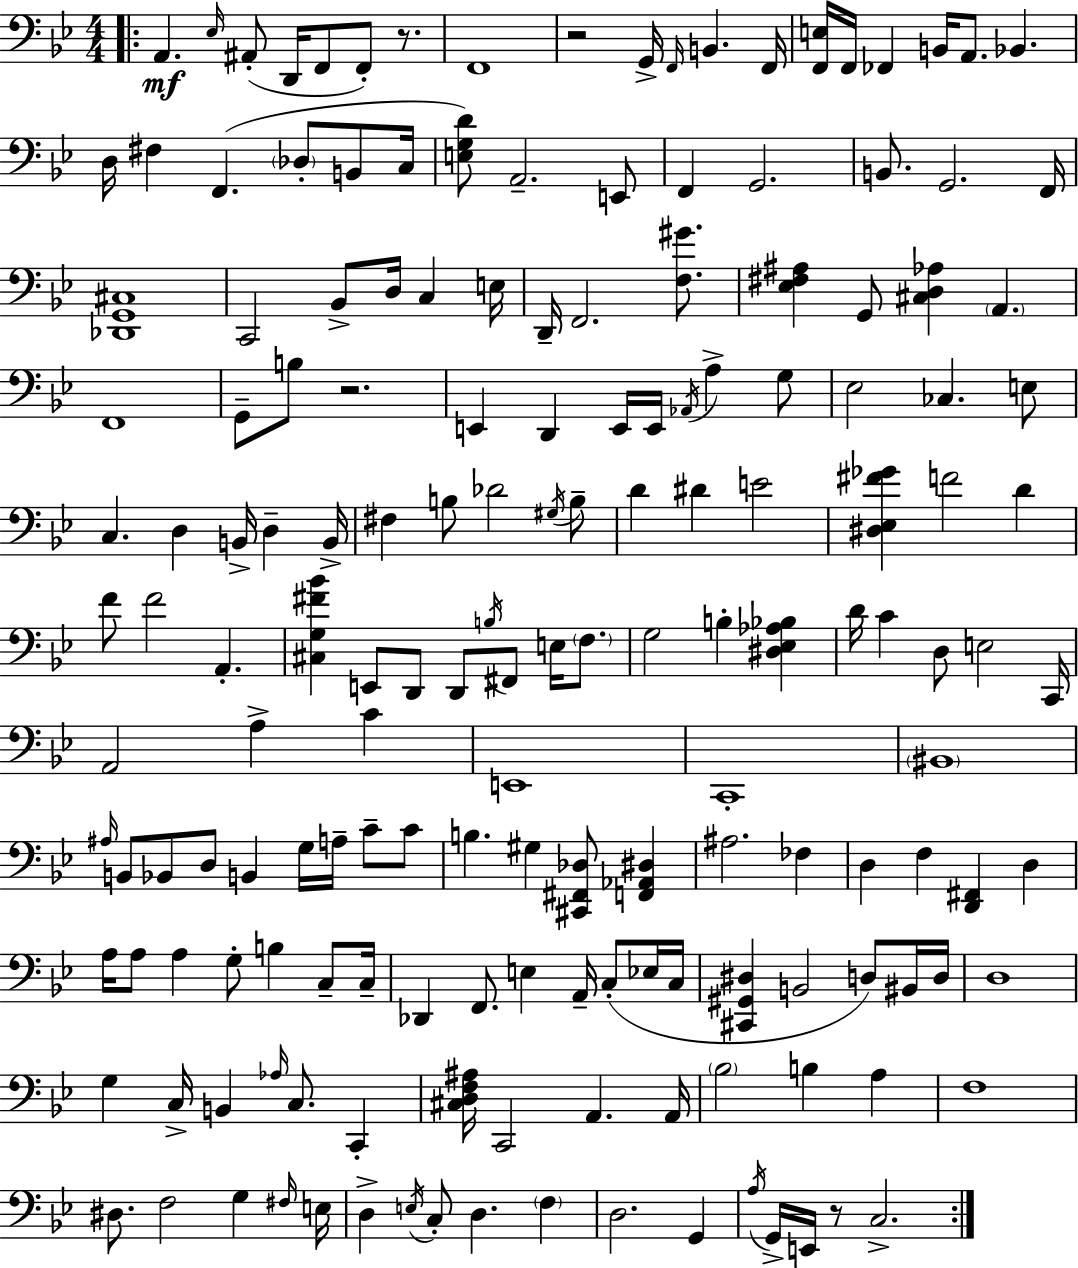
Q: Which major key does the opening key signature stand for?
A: Bb major